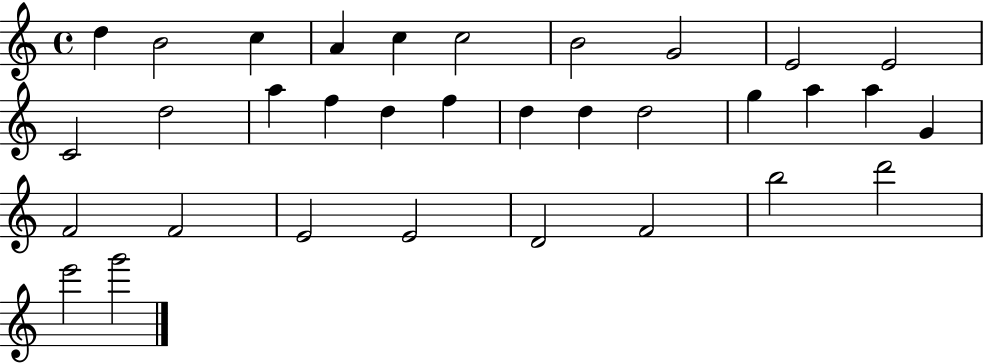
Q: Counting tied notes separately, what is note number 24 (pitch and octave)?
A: F4